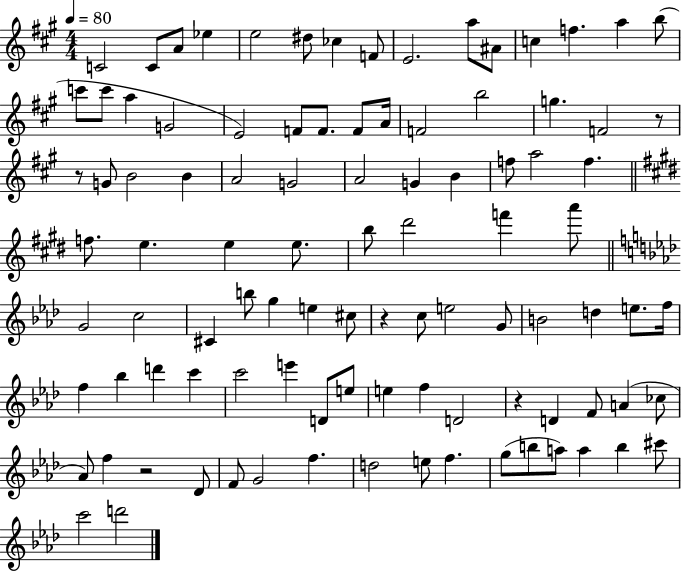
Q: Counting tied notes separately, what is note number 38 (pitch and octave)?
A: A5